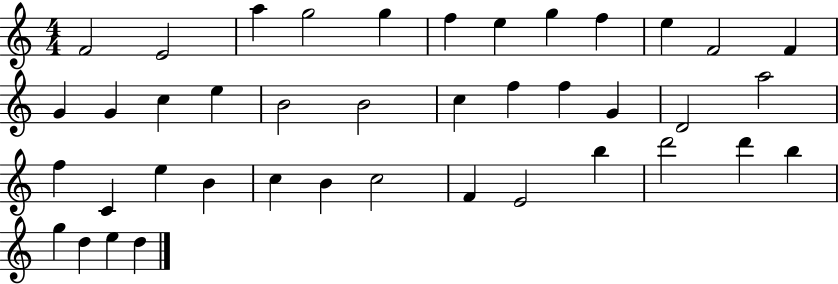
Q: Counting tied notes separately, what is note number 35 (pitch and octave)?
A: D6